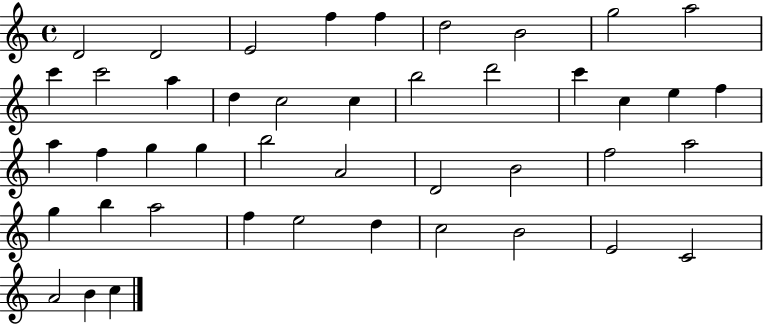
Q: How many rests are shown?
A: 0